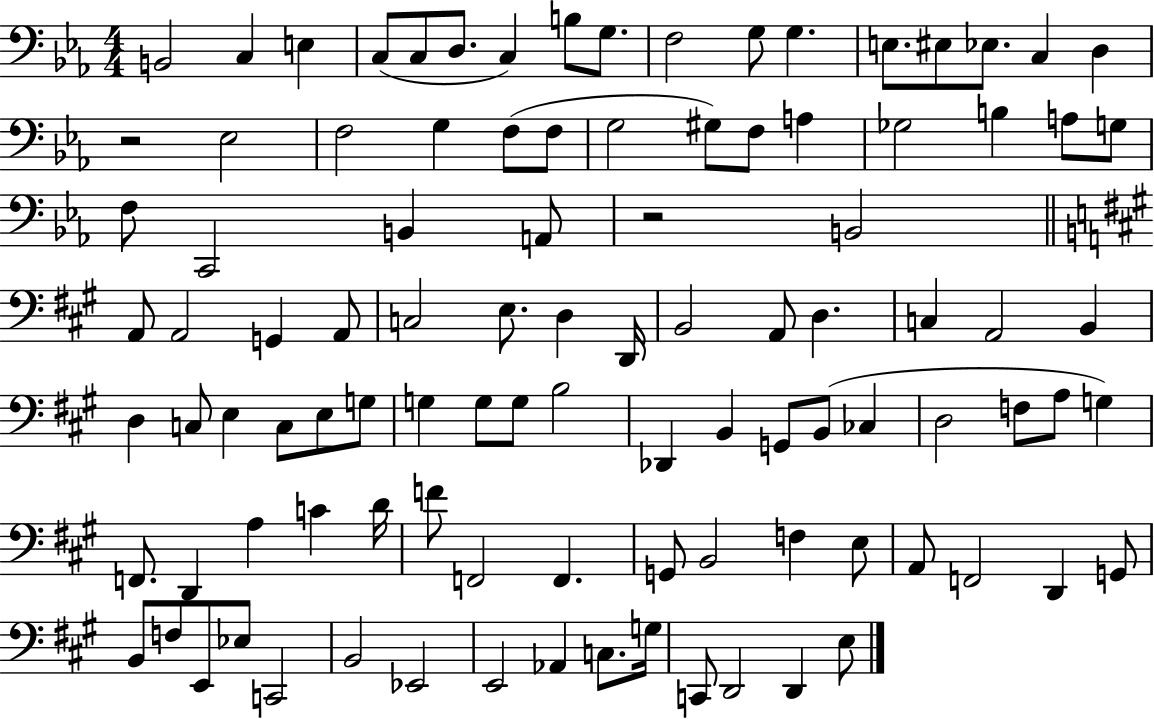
{
  \clef bass
  \numericTimeSignature
  \time 4/4
  \key ees \major
  b,2 c4 e4 | c8( c8 d8. c4) b8 g8. | f2 g8 g4. | e8. eis8 ees8. c4 d4 | \break r2 ees2 | f2 g4 f8( f8 | g2 gis8) f8 a4 | ges2 b4 a8 g8 | \break f8 c,2 b,4 a,8 | r2 b,2 | \bar "||" \break \key a \major a,8 a,2 g,4 a,8 | c2 e8. d4 d,16 | b,2 a,8 d4. | c4 a,2 b,4 | \break d4 c8 e4 c8 e8 g8 | g4 g8 g8 b2 | des,4 b,4 g,8 b,8( ces4 | d2 f8 a8 g4) | \break f,8. d,4 a4 c'4 d'16 | f'8 f,2 f,4. | g,8 b,2 f4 e8 | a,8 f,2 d,4 g,8 | \break b,8 f8 e,8 ees8 c,2 | b,2 ees,2 | e,2 aes,4 c8. g16 | c,8 d,2 d,4 e8 | \break \bar "|."
}